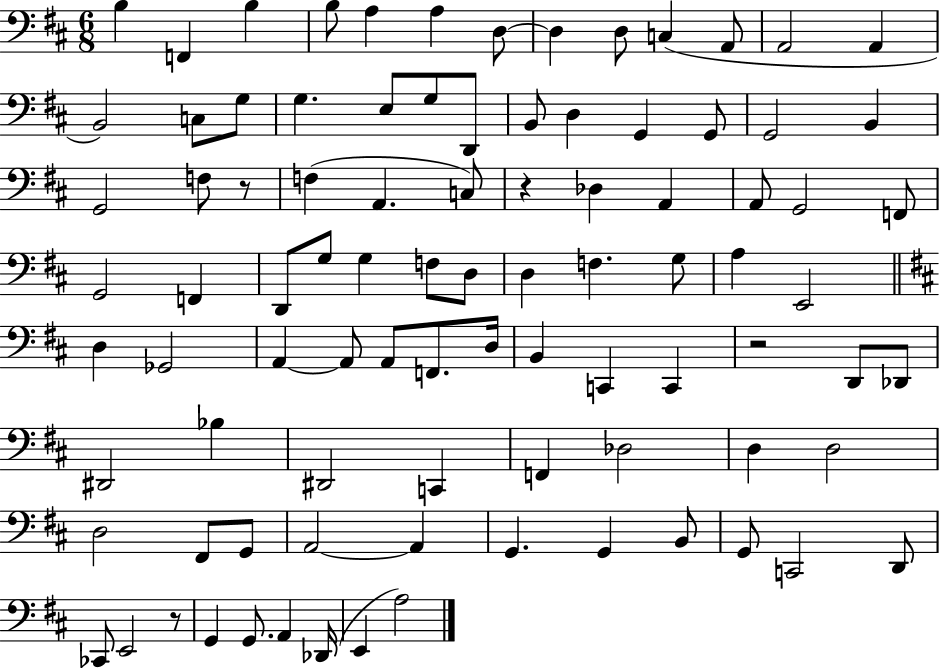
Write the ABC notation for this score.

X:1
T:
M:6/8
L:1/8
K:D clef=bass
B,2 =F,,2 B,2 | B, A,2 A,2 D,- | D,2 D, (=C,2 A,, | A,,4 A,,2 |
B,,4) =C, G, | G,3 E, G, D,, | B,, D,2 G,,2 G,, | G,,4 B,,2 |
G,,4 =F, z | (=F,2 A,,3 =C,) | z2 _D,2 A,,2 | A,, G,,4 =F,, |
G,,4 =F,,2 | D,, G, G,2 =F, D, | D,2 =F,3 G, | A,2 E,,4 ||
K:D clef=bass
D,2 _G,,4 | A,,2- A,, A,, =F,,3/2 D,/2 | B,,2 =C,,2 =C,,2 | z4 D,, _D,, |
^D,,4 _B,2 | ^D,,4 =C,,2 | =F,,2 _D,4 | D,2 D,4 |
D,4 F,, G,, | A,,4- A,,2 | G,,3 G,,2 B,, | G,, =C,,4 D,, |
_C,, E,,4 z | G,,2 G,,3/2 A,,2 (_D,,/2 | E,,2 A,4) |]